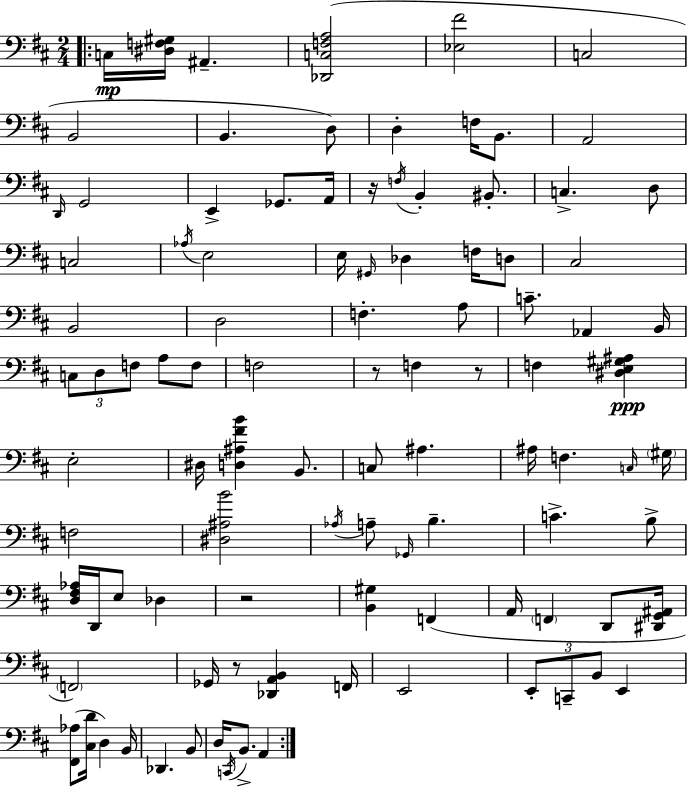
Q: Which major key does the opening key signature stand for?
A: D major